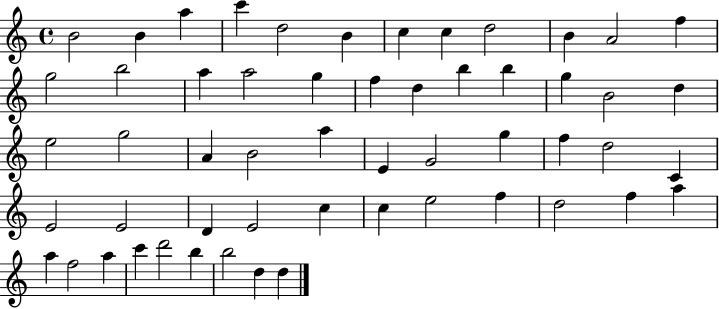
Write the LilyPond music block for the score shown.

{
  \clef treble
  \time 4/4
  \defaultTimeSignature
  \key c \major
  b'2 b'4 a''4 | c'''4 d''2 b'4 | c''4 c''4 d''2 | b'4 a'2 f''4 | \break g''2 b''2 | a''4 a''2 g''4 | f''4 d''4 b''4 b''4 | g''4 b'2 d''4 | \break e''2 g''2 | a'4 b'2 a''4 | e'4 g'2 g''4 | f''4 d''2 c'4 | \break e'2 e'2 | d'4 e'2 c''4 | c''4 e''2 f''4 | d''2 f''4 a''4 | \break a''4 f''2 a''4 | c'''4 d'''2 b''4 | b''2 d''4 d''4 | \bar "|."
}